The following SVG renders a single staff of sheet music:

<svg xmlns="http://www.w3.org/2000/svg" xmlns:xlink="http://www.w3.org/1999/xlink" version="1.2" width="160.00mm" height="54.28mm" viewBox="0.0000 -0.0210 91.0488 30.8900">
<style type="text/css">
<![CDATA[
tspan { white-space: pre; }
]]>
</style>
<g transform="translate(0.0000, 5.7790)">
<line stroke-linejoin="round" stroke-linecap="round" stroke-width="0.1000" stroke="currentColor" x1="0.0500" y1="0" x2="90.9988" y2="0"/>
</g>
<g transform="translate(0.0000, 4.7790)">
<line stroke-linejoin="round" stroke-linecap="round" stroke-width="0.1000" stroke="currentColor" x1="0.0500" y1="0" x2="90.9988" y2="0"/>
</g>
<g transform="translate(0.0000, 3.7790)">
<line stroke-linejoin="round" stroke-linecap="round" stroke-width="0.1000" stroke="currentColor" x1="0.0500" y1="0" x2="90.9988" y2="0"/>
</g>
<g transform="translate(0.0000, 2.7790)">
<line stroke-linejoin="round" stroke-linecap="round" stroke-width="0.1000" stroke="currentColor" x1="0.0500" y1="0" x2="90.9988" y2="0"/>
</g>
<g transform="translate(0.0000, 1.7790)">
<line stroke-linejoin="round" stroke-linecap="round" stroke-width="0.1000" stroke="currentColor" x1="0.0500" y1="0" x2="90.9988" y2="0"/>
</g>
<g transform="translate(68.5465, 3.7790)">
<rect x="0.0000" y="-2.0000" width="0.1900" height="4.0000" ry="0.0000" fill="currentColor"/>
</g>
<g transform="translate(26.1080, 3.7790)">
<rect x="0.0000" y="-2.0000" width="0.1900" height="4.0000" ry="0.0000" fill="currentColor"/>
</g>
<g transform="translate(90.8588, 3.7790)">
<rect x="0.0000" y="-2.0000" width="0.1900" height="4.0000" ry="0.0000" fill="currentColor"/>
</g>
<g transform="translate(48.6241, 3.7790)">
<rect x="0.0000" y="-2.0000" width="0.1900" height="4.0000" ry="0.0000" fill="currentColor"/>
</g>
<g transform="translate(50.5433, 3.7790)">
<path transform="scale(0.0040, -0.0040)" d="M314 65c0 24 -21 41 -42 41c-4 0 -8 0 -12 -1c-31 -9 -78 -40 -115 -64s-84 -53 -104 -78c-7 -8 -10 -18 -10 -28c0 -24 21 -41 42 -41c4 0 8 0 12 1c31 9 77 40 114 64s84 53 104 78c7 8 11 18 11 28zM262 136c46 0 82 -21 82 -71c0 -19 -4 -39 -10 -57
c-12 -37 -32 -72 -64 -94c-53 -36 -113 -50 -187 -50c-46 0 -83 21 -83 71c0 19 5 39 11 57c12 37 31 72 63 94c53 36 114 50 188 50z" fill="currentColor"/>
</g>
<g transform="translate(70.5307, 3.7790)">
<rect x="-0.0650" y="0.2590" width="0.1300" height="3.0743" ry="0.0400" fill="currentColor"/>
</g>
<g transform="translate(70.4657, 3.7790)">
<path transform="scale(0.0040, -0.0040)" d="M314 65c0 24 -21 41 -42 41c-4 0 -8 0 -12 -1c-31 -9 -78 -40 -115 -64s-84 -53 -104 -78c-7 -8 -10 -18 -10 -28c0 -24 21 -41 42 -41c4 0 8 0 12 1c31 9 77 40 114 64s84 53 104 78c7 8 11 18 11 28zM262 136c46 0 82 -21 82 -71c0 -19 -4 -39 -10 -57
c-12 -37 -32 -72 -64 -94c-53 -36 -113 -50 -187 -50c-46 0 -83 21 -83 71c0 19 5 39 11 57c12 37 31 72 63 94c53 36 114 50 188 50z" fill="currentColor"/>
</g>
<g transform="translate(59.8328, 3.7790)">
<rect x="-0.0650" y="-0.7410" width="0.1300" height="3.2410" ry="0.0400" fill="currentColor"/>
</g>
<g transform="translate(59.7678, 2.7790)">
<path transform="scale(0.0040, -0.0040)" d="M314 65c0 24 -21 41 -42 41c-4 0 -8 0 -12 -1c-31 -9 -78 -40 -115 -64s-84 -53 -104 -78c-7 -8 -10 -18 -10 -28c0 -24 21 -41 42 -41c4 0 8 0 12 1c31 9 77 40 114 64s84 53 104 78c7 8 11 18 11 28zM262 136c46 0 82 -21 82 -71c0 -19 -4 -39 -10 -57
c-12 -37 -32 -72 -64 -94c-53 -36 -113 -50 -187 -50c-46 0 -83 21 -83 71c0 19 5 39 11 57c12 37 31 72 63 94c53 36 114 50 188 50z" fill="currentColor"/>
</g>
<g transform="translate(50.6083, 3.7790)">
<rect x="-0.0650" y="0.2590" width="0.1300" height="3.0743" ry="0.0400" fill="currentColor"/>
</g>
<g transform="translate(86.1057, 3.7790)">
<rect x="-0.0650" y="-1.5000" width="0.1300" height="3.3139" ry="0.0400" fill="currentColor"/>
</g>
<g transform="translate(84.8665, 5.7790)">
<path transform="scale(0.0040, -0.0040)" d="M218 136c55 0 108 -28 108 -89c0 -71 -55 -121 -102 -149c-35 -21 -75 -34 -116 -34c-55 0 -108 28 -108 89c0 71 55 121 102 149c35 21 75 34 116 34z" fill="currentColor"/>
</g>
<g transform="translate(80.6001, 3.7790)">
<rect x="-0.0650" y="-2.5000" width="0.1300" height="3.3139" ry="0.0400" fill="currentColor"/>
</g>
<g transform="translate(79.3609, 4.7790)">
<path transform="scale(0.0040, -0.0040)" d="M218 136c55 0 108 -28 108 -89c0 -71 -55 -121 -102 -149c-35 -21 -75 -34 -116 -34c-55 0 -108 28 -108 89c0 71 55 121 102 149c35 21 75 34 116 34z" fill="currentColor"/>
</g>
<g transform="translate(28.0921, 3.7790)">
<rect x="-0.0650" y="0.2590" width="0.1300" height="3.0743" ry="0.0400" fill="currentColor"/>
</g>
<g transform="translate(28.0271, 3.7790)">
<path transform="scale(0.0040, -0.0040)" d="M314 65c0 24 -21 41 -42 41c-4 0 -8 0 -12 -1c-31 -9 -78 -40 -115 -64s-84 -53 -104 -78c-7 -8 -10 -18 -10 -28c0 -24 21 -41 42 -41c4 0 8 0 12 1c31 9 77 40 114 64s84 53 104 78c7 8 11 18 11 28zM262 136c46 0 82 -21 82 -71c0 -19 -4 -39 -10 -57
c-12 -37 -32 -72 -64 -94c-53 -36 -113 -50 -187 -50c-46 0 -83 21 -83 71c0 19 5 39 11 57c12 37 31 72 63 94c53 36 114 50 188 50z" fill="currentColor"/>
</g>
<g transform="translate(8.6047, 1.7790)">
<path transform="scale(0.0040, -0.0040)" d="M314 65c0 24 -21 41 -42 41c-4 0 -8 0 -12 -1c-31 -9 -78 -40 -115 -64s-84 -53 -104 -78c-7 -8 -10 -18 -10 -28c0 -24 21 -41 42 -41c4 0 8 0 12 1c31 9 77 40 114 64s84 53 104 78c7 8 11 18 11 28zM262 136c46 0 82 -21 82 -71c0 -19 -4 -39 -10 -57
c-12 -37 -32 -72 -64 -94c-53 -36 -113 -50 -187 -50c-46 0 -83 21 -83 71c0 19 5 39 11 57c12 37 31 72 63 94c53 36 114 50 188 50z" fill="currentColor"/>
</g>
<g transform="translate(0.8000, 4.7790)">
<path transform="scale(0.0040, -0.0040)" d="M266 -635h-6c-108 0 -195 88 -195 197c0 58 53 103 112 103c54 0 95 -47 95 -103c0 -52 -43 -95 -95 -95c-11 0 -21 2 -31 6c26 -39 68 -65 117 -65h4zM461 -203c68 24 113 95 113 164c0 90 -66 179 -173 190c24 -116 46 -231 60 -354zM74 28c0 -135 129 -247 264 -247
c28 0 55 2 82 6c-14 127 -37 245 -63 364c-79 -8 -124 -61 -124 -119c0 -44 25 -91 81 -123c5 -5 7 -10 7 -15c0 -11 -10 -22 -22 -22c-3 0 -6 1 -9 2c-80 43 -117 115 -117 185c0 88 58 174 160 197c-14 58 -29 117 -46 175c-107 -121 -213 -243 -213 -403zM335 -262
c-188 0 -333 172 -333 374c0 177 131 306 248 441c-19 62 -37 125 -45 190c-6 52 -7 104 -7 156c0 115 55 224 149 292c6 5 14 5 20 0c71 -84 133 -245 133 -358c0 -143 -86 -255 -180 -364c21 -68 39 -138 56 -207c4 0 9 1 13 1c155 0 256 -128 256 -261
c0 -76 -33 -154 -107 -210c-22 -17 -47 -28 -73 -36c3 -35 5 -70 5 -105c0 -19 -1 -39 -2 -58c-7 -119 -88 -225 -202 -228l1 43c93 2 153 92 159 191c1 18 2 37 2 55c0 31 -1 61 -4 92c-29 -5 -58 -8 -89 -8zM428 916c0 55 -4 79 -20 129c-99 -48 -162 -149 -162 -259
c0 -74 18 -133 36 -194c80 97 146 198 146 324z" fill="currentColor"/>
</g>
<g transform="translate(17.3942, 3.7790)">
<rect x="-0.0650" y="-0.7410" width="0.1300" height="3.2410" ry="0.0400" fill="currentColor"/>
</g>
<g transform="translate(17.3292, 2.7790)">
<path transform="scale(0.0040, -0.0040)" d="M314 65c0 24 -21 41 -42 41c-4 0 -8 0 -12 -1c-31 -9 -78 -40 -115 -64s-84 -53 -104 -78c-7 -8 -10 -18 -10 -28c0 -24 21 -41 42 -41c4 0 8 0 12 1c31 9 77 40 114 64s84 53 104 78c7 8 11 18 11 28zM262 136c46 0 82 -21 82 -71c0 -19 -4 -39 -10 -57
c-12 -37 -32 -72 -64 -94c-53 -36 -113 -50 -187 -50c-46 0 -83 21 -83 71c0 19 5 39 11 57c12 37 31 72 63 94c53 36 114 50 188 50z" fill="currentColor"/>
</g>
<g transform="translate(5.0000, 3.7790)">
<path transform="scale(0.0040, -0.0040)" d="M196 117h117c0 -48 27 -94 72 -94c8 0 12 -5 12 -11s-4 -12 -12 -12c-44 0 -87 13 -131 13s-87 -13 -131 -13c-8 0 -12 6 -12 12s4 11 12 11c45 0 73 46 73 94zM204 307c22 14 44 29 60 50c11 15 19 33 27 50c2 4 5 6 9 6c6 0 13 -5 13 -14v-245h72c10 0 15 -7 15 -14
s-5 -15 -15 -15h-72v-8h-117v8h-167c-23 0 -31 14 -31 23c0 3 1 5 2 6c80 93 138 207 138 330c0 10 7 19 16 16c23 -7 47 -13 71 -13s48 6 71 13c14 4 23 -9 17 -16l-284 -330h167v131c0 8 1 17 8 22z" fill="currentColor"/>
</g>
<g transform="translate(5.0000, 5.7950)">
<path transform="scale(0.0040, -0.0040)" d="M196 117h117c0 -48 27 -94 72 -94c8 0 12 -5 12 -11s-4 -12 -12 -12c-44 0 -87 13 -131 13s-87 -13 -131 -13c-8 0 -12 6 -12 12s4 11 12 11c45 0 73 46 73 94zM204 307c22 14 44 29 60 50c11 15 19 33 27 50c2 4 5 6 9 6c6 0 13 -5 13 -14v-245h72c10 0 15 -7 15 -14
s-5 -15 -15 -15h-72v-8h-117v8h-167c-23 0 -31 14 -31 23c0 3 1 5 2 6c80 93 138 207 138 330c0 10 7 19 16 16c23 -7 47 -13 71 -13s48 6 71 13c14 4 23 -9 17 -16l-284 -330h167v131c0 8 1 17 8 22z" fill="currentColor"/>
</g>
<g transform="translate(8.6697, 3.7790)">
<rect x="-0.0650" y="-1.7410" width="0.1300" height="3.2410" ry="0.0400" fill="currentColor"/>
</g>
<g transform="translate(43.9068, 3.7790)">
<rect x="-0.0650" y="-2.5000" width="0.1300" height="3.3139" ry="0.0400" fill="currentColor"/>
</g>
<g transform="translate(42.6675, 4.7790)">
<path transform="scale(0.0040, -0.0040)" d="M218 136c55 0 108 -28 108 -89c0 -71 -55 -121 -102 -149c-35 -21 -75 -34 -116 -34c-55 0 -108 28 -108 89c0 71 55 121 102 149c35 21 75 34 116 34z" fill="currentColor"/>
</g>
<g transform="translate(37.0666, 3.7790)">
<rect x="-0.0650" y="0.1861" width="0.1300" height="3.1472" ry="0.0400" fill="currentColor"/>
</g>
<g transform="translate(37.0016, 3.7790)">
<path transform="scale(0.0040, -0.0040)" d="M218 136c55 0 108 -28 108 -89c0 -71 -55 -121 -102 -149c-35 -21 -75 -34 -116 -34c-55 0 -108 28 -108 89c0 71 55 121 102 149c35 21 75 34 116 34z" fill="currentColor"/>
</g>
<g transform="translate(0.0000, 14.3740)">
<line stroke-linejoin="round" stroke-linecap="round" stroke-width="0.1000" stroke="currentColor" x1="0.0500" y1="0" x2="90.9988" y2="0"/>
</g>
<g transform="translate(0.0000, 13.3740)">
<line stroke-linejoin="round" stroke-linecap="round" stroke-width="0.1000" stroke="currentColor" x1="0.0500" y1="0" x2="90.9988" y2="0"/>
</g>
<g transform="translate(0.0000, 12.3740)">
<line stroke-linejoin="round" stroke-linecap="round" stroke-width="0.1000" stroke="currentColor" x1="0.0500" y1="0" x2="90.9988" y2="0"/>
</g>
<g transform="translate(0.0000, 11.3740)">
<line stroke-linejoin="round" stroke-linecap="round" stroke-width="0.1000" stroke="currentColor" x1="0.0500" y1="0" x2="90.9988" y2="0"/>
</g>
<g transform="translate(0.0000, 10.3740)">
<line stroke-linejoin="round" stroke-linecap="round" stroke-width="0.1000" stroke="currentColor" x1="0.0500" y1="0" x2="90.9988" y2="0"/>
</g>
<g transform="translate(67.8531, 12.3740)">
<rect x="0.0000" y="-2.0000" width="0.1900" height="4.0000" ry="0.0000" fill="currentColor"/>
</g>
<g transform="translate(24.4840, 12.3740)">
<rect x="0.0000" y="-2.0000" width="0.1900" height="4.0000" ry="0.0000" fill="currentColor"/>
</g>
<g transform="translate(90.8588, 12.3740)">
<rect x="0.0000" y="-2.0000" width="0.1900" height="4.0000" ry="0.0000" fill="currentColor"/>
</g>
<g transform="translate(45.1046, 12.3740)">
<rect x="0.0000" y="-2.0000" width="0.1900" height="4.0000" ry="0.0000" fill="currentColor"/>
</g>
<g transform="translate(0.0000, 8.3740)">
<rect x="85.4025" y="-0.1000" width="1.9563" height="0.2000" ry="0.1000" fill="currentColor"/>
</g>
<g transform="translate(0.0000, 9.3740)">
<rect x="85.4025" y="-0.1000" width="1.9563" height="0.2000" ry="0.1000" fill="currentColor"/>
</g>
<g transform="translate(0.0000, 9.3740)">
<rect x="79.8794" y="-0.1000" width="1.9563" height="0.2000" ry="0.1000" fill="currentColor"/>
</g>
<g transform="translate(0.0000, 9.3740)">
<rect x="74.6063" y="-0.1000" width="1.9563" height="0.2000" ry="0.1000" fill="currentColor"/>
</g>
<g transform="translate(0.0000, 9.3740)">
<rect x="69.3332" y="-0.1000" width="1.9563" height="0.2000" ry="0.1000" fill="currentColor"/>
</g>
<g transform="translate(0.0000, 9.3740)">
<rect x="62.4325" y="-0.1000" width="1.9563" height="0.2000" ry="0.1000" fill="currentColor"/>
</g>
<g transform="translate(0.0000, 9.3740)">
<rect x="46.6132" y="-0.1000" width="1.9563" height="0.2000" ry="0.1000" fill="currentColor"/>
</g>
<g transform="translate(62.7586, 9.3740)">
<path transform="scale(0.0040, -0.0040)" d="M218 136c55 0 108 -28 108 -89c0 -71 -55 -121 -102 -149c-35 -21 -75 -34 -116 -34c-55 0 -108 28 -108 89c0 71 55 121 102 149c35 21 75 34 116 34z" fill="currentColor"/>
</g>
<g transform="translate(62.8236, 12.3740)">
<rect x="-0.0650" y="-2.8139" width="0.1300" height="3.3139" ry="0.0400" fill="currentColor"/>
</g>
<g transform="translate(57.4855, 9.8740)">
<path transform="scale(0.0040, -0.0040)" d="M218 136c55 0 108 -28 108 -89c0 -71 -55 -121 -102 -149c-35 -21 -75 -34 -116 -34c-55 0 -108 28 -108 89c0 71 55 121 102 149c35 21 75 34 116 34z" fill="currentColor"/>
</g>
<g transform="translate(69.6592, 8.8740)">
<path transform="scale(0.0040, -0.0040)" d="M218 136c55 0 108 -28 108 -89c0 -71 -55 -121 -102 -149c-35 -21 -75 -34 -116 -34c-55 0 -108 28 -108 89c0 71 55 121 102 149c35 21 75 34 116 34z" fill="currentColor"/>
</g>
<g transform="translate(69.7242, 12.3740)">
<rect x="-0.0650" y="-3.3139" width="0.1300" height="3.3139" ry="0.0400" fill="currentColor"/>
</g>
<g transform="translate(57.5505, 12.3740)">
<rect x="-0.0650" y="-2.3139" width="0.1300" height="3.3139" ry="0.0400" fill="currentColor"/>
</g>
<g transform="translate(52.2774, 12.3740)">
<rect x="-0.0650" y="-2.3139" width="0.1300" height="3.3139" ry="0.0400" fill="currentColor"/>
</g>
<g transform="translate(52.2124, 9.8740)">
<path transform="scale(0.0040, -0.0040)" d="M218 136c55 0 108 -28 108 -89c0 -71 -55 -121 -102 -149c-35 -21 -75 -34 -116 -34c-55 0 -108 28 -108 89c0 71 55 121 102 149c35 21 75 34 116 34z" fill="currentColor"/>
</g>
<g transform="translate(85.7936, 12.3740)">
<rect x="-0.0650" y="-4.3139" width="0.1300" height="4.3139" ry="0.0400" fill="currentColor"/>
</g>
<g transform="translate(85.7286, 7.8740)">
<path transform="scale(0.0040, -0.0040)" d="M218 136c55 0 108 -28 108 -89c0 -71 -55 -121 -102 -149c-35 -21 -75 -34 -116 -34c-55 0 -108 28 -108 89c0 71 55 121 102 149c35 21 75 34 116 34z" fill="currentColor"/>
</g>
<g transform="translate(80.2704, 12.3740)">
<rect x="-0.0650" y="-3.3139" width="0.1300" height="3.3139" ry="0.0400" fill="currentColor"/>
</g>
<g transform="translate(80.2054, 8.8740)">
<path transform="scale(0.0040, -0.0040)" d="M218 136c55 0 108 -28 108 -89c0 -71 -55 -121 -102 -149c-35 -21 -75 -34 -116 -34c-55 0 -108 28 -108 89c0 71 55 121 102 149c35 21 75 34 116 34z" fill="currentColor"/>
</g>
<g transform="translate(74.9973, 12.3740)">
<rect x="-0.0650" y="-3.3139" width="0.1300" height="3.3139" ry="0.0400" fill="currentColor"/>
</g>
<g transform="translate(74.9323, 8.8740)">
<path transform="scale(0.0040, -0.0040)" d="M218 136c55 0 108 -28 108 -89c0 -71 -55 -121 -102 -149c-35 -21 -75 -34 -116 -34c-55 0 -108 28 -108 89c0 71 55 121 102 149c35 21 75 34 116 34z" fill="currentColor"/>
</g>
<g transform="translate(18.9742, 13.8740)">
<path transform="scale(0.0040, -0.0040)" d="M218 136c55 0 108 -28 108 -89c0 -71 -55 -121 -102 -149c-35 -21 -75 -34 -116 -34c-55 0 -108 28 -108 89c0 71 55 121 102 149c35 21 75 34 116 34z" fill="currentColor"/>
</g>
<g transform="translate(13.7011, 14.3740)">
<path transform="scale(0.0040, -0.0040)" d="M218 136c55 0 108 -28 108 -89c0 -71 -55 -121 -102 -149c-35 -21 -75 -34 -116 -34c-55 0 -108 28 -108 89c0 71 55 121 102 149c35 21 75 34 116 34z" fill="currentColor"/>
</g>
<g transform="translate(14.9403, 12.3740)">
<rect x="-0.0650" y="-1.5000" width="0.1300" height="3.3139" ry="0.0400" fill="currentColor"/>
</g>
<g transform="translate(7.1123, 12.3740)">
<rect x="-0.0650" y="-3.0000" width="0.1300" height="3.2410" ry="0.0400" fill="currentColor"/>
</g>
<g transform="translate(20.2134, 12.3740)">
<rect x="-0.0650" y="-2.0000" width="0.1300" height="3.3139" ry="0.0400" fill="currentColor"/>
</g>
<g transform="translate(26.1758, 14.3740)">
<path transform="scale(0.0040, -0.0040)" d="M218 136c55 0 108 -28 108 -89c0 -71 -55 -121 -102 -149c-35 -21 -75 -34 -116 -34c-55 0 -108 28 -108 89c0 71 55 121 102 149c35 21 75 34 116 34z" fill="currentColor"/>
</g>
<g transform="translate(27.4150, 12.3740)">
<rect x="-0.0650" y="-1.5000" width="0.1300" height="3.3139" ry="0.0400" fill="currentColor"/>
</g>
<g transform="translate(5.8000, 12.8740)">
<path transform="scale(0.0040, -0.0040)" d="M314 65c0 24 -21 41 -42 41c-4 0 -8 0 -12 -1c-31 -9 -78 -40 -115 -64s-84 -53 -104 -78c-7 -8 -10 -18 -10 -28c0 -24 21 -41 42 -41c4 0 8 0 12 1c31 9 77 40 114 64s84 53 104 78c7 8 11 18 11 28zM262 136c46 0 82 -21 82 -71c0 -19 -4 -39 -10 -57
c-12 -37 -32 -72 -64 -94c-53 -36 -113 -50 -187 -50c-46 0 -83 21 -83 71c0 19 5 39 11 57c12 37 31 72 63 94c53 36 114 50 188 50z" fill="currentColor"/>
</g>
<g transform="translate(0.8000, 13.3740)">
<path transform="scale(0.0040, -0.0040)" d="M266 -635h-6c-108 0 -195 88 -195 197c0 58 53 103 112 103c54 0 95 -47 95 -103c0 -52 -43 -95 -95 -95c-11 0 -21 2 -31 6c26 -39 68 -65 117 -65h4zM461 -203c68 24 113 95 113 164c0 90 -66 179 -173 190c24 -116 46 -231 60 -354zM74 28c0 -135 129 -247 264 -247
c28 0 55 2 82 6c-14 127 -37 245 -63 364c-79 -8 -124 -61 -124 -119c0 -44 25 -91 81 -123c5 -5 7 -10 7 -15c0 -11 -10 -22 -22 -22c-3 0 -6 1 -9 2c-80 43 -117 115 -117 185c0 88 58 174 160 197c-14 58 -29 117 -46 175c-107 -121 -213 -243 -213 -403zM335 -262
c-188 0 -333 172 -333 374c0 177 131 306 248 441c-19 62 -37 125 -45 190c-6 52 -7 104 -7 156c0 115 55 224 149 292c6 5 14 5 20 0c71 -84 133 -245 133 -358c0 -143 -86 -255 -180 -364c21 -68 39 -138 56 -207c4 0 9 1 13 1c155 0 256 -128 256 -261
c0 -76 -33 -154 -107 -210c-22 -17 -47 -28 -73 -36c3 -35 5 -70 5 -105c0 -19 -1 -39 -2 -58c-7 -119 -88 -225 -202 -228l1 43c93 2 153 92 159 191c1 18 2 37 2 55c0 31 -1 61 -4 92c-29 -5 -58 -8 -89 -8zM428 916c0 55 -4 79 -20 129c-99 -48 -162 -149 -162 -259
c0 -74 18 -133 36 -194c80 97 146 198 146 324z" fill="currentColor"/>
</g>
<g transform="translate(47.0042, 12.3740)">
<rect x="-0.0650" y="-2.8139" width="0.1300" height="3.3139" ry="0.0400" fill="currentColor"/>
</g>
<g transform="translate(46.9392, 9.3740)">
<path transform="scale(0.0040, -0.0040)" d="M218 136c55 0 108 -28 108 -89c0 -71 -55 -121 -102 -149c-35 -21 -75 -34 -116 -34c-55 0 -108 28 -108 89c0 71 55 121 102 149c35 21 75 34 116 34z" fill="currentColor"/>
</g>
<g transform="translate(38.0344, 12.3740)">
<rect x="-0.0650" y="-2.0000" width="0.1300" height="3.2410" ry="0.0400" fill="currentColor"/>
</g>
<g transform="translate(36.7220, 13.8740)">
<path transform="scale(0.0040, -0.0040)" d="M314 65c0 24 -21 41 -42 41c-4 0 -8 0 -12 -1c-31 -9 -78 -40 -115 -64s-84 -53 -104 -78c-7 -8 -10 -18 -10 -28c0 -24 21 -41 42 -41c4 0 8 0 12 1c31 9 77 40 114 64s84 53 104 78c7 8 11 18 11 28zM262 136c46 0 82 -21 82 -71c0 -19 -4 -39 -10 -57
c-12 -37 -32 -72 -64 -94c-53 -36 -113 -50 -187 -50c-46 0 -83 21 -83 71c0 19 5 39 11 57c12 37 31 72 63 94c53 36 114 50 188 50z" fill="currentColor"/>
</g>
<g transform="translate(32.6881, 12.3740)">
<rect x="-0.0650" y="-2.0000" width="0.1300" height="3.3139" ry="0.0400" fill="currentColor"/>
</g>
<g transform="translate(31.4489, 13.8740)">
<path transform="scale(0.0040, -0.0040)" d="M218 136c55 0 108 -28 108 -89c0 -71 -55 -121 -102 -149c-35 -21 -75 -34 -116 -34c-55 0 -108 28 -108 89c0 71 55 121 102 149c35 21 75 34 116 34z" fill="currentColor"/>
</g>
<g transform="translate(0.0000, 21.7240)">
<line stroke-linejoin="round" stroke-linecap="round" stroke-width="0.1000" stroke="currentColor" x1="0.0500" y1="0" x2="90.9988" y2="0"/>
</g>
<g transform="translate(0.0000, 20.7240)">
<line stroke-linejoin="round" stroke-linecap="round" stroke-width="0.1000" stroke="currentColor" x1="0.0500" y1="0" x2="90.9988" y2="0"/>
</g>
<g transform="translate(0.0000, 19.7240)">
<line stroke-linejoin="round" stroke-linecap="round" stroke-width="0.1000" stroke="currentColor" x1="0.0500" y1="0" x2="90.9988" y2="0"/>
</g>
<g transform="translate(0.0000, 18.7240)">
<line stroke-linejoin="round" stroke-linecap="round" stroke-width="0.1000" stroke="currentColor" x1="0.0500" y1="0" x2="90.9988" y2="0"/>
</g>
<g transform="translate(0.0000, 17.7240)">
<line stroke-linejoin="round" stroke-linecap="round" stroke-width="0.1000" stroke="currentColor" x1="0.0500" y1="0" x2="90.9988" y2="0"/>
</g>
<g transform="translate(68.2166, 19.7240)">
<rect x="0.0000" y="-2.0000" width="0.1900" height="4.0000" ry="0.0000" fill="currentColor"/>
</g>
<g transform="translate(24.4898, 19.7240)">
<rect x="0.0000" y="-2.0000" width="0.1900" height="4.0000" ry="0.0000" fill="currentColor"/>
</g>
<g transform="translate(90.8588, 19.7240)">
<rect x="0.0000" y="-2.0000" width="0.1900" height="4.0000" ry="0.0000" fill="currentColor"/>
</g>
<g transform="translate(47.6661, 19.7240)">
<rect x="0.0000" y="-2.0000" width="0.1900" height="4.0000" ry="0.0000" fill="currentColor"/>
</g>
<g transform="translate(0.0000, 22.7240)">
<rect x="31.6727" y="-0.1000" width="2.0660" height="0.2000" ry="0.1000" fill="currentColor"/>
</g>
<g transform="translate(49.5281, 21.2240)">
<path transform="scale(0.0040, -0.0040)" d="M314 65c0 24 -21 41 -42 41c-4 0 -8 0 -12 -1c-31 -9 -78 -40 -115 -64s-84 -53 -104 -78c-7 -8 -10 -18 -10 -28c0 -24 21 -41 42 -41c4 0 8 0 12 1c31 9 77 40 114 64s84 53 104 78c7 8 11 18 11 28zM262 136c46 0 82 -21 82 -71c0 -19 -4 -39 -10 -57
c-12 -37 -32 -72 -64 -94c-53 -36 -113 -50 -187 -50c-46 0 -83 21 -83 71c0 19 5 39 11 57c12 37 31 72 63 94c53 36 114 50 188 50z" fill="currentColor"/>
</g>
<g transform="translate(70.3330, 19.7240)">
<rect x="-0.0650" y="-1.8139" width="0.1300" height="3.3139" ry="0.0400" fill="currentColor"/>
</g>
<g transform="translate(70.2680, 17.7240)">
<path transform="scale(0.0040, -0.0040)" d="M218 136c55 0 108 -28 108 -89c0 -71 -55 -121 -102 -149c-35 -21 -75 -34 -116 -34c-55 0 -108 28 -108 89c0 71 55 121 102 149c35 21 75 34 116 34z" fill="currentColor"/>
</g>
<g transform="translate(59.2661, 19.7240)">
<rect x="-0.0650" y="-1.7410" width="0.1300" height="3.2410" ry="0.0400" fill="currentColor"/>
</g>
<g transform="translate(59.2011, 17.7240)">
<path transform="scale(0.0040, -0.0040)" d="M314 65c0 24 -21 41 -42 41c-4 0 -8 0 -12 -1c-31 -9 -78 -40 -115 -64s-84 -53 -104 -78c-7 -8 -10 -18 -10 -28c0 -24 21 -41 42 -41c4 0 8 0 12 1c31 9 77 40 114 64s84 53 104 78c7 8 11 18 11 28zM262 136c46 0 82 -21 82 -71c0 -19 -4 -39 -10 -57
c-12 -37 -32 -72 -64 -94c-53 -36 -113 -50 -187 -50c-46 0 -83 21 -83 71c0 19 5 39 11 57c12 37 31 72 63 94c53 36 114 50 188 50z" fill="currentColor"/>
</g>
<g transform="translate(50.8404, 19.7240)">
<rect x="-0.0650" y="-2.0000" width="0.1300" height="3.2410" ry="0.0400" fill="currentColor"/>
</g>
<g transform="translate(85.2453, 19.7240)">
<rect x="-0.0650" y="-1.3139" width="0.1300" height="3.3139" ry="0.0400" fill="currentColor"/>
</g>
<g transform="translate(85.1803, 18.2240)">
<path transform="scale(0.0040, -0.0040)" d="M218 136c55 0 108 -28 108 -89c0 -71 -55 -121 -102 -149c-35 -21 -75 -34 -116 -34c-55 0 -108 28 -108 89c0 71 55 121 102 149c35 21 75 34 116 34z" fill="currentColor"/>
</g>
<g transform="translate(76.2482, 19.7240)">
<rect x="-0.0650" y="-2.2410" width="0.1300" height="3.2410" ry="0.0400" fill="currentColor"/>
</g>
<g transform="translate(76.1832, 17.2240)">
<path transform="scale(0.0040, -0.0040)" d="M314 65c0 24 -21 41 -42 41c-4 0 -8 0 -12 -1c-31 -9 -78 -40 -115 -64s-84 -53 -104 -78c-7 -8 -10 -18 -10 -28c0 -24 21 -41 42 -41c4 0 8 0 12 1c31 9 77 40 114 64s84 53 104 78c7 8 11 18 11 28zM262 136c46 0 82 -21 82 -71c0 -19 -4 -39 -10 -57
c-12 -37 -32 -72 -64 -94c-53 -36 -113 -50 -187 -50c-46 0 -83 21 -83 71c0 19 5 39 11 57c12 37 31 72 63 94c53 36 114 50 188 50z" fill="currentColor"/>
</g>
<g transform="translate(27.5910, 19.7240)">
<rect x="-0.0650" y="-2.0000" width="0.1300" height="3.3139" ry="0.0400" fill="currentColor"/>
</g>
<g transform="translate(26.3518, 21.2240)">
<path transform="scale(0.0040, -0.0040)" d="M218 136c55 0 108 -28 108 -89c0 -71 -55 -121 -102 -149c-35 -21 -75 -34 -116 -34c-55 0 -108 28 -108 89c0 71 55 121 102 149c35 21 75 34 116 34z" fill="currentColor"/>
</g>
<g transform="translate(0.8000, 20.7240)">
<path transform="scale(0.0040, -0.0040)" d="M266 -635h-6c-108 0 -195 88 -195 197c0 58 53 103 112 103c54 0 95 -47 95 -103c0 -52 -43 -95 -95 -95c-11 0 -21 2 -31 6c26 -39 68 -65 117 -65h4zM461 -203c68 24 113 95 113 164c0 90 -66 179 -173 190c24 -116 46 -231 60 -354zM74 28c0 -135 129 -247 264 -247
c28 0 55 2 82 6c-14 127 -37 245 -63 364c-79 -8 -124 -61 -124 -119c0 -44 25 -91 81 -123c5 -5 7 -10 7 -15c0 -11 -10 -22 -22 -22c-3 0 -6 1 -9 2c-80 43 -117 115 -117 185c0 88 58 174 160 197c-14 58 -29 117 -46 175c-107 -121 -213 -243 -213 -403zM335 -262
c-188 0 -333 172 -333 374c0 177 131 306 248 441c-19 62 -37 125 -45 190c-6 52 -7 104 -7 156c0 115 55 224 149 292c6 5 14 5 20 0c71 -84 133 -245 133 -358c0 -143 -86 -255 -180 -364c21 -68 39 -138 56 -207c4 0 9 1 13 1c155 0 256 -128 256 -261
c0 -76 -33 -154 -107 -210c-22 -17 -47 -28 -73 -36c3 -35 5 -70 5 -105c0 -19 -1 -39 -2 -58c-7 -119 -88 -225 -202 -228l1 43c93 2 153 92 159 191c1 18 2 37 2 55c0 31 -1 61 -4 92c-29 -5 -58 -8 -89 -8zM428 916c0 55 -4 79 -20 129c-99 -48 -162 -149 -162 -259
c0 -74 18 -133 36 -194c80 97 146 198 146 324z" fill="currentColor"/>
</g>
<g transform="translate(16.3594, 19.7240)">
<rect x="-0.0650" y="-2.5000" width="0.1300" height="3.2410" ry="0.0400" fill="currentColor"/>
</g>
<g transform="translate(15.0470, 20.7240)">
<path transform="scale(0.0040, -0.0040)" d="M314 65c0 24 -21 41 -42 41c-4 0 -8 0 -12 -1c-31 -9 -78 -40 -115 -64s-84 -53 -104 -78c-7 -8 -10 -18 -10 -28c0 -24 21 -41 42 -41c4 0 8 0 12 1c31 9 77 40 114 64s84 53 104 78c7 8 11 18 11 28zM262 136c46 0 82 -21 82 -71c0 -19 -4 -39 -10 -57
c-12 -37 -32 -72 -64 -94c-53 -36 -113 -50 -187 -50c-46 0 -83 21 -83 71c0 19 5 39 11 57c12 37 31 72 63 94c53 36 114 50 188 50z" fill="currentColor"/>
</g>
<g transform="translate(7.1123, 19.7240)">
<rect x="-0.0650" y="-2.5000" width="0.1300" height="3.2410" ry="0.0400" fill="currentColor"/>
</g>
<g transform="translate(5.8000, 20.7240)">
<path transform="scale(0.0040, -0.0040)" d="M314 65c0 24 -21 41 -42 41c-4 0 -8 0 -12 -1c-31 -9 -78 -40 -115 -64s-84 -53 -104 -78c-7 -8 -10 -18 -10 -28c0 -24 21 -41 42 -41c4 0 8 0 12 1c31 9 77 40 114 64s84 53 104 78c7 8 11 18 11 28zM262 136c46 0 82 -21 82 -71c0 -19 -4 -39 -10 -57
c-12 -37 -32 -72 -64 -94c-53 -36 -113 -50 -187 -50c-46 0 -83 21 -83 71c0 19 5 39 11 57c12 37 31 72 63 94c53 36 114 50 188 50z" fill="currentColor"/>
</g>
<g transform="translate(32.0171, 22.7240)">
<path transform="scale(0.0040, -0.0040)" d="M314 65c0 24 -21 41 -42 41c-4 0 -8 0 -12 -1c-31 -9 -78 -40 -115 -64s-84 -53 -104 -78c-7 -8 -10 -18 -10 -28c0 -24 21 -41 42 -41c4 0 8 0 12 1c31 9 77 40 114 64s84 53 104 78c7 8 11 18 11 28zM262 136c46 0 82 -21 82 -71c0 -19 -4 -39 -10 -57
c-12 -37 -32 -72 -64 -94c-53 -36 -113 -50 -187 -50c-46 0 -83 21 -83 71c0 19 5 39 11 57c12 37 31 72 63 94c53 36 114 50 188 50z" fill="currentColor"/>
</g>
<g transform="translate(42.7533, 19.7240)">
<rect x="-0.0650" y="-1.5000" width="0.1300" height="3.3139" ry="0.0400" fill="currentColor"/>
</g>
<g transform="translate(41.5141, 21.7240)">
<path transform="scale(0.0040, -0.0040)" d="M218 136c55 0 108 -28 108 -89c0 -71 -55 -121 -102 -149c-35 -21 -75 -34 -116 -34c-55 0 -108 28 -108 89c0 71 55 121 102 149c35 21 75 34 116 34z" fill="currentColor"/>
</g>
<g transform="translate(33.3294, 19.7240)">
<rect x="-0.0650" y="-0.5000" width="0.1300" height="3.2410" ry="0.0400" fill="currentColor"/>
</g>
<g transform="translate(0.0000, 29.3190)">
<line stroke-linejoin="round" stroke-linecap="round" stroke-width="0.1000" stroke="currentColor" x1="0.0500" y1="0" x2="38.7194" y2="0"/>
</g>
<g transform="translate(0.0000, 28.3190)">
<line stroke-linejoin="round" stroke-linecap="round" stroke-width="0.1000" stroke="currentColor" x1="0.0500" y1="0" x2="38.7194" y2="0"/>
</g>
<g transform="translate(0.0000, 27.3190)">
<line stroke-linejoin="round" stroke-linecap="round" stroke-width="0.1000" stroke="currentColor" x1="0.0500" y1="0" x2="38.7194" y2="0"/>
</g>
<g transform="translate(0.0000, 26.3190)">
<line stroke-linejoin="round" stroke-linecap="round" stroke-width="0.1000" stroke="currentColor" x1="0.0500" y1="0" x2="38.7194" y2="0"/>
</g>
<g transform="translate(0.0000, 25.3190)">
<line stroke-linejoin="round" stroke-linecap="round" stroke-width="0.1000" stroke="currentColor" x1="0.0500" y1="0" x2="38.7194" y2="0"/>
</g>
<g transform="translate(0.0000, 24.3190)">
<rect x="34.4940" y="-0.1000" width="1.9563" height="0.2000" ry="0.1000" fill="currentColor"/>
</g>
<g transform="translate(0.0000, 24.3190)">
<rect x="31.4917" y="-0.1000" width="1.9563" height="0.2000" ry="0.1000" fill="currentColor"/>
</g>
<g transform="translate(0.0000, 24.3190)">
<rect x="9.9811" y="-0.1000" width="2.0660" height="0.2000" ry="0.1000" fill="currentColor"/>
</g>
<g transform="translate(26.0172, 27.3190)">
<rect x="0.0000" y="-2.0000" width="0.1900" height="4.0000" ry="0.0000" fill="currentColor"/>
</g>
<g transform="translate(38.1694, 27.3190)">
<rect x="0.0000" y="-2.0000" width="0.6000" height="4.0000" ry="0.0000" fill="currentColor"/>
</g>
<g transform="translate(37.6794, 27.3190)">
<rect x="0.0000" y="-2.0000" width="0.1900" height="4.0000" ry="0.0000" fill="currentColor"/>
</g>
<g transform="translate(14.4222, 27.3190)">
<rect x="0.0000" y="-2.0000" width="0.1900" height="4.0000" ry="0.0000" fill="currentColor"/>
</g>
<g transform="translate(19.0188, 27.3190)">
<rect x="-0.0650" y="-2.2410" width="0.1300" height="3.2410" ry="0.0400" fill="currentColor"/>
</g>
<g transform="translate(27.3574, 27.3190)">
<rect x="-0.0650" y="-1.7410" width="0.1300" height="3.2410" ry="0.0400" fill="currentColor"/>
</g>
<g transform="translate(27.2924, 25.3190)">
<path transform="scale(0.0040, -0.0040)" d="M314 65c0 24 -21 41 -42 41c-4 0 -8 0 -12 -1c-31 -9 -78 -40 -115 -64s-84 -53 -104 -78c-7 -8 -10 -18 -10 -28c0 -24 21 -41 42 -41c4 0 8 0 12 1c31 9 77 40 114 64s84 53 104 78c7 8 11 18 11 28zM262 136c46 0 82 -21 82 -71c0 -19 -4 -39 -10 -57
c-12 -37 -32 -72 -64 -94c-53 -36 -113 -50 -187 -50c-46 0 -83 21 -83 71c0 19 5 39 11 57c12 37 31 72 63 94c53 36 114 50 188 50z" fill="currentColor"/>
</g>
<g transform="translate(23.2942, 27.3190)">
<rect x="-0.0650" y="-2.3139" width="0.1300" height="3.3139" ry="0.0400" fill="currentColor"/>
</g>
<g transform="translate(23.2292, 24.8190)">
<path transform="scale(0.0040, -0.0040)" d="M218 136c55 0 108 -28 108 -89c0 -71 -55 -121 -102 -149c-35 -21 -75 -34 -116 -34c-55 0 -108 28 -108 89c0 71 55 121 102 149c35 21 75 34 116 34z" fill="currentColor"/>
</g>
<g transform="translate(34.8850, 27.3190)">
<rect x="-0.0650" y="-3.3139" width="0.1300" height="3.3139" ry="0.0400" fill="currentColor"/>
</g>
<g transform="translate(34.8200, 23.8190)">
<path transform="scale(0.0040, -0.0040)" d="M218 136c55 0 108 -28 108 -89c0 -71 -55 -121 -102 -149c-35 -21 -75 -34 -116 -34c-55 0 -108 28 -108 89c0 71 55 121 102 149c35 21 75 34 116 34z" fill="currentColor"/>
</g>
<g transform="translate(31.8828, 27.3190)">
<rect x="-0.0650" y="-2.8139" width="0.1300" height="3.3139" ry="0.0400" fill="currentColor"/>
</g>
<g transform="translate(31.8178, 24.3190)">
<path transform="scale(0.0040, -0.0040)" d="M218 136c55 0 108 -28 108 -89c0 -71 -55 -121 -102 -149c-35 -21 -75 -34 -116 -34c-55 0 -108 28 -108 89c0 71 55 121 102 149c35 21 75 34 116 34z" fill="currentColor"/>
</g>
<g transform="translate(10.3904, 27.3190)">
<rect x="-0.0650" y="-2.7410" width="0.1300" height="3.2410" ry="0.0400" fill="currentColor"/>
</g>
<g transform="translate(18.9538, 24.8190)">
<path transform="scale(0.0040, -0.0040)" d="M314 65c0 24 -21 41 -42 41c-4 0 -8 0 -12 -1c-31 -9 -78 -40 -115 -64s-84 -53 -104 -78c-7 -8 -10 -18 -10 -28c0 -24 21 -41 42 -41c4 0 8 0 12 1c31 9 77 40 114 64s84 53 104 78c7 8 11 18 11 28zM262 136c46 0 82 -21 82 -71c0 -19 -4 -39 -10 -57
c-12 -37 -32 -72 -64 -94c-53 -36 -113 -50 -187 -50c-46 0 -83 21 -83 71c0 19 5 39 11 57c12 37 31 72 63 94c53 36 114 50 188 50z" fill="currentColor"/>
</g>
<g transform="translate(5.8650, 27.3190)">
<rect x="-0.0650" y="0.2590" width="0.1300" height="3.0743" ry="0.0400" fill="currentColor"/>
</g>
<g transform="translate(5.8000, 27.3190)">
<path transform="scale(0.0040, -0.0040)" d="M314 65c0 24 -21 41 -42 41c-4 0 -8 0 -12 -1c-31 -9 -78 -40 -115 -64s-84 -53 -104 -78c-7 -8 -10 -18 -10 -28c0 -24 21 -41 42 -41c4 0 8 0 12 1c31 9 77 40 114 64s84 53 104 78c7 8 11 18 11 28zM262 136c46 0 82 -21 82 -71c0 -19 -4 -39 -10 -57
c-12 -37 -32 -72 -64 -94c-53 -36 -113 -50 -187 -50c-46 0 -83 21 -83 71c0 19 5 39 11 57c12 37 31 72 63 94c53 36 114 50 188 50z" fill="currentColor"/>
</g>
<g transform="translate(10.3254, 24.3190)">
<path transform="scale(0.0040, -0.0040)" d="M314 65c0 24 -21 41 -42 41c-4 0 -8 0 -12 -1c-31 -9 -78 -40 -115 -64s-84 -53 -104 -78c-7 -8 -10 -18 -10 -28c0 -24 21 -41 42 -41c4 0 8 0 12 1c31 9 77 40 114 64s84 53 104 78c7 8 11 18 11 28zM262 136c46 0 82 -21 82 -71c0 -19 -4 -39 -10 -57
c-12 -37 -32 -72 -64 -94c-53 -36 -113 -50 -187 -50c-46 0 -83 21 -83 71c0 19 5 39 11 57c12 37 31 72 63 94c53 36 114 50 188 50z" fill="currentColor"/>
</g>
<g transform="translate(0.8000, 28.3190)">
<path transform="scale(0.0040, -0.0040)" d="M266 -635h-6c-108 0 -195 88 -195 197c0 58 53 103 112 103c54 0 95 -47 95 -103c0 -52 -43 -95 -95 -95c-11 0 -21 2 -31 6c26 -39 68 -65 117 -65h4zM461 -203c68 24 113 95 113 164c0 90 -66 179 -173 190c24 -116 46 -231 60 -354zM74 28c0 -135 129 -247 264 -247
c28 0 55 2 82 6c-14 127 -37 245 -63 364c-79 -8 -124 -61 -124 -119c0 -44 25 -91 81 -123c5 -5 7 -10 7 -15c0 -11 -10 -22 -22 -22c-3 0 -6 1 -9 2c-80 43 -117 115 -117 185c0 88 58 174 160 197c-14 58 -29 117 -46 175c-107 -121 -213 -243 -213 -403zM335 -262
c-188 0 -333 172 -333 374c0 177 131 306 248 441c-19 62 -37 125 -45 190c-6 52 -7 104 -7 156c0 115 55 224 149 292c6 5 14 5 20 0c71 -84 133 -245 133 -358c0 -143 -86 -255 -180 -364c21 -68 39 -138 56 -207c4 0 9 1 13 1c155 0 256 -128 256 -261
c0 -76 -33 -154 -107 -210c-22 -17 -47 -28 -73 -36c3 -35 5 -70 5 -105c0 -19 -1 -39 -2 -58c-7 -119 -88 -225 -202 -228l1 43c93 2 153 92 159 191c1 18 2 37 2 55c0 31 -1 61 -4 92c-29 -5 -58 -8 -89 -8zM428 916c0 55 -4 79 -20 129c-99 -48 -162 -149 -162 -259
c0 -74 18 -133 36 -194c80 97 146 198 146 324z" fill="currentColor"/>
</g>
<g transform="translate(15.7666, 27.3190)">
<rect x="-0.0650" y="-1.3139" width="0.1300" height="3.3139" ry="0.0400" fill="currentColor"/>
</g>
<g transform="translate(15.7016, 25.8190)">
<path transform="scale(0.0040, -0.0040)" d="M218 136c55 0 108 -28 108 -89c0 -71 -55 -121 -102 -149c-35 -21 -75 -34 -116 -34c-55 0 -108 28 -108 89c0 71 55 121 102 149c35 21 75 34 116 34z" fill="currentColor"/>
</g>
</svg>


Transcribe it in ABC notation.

X:1
T:
M:4/4
L:1/8
K:C
f4 d4 | B4 B2 G2 | B4 d4 | B4 G2 E2 |
A4 E2 F2 | E2 F2 F4 | a2 g2 g2 a2 | b2 b2 b2 d'2 |
G4 G4 | F2 C4 E2 | F4 f4 | f2 g4 e2 |
B4 a4 | e2 g4 g2 | f4 a2 b2 |]